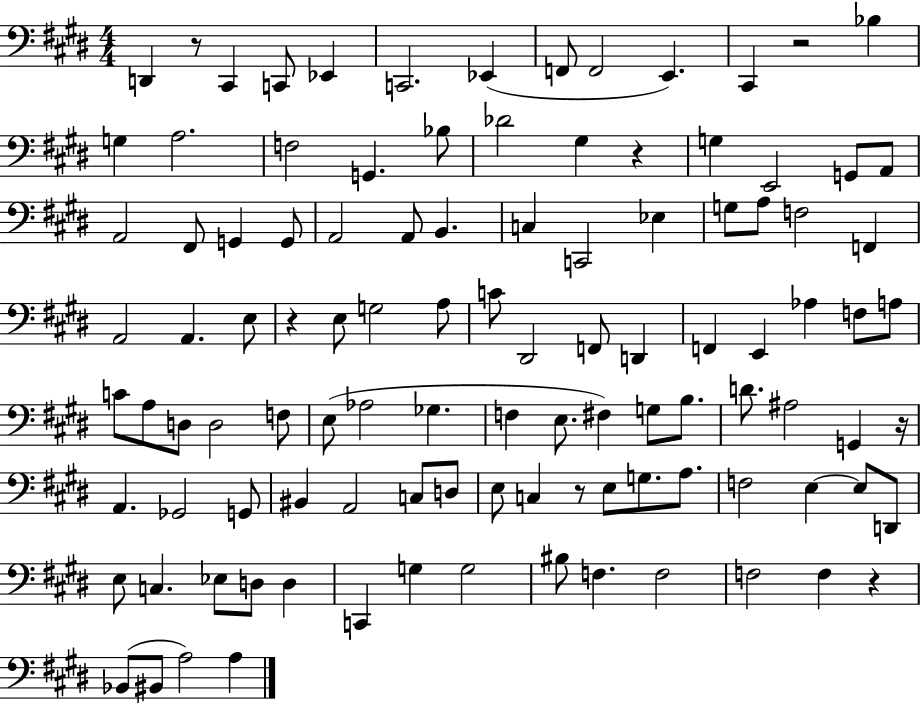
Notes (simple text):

D2/q R/e C#2/q C2/e Eb2/q C2/h. Eb2/q F2/e F2/h E2/q. C#2/q R/h Bb3/q G3/q A3/h. F3/h G2/q. Bb3/e Db4/h G#3/q R/q G3/q E2/h G2/e A2/e A2/h F#2/e G2/q G2/e A2/h A2/e B2/q. C3/q C2/h Eb3/q G3/e A3/e F3/h F2/q A2/h A2/q. E3/e R/q E3/e G3/h A3/e C4/e D#2/h F2/e D2/q F2/q E2/q Ab3/q F3/e A3/e C4/e A3/e D3/e D3/h F3/e E3/e Ab3/h Gb3/q. F3/q E3/e. F#3/q G3/e B3/e. D4/e. A#3/h G2/q R/s A2/q. Gb2/h G2/e B#2/q A2/h C3/e D3/e E3/e C3/q R/e E3/e G3/e. A3/e. F3/h E3/q E3/e D2/e E3/e C3/q. Eb3/e D3/e D3/q C2/q G3/q G3/h B#3/e F3/q. F3/h F3/h F3/q R/q Bb2/e B#2/e A3/h A3/q